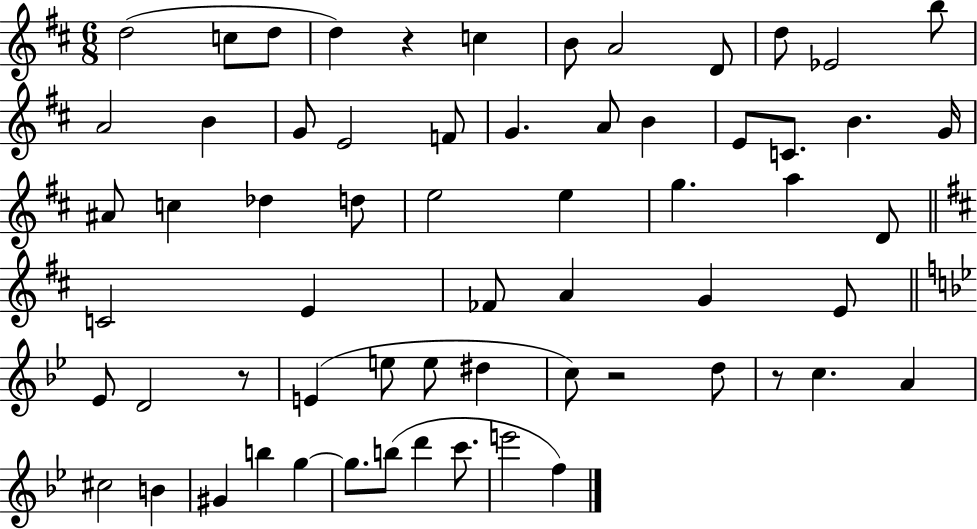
D5/h C5/e D5/e D5/q R/q C5/q B4/e A4/h D4/e D5/e Eb4/h B5/e A4/h B4/q G4/e E4/h F4/e G4/q. A4/e B4/q E4/e C4/e. B4/q. G4/s A#4/e C5/q Db5/q D5/e E5/h E5/q G5/q. A5/q D4/e C4/h E4/q Fb4/e A4/q G4/q E4/e Eb4/e D4/h R/e E4/q E5/e E5/e D#5/q C5/e R/h D5/e R/e C5/q. A4/q C#5/h B4/q G#4/q B5/q G5/q G5/e. B5/e D6/q C6/e. E6/h F5/q